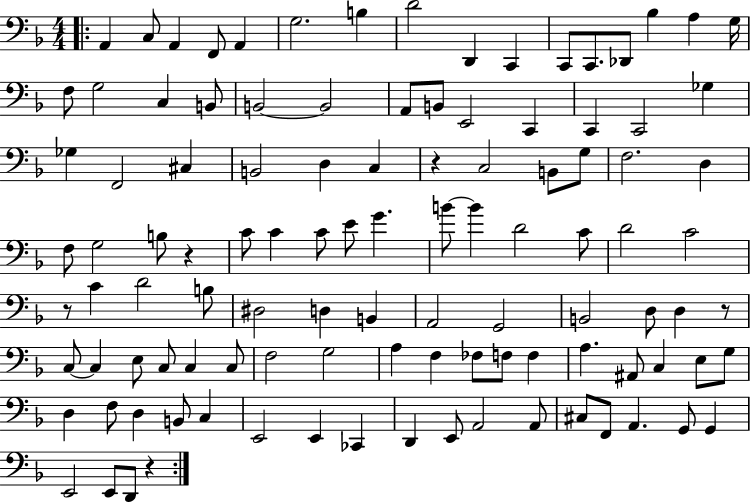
{
  \clef bass
  \numericTimeSignature
  \time 4/4
  \key f \major
  \repeat volta 2 { \bar ".|:" a,4 c8 a,4 f,8 a,4 | g2. b4 | d'2 d,4 c,4 | c,8 c,8. des,8 bes4 a4 g16 | \break f8 g2 c4 b,8 | b,2~ b,2 | a,8 b,8 e,2 c,4 | c,4 c,2 ges4 | \break ges4 f,2 cis4 | b,2 d4 c4 | r4 c2 b,8 g8 | f2. d4 | \break f8 g2 b8 r4 | c'8 c'4 c'8 e'8 g'4. | b'8~ b'4 d'2 c'8 | d'2 c'2 | \break r8 c'4 d'2 b8 | dis2 d4 b,4 | a,2 g,2 | b,2 d8 d4 r8 | \break c8~ c4 e8 c8 c4 c8 | f2 g2 | a4 f4 fes8 f8 f4 | a4. ais,8 c4 e8 g8 | \break d4 f8 d4 b,8 c4 | e,2 e,4 ces,4 | d,4 e,8 a,2 a,8 | cis8 f,8 a,4. g,8 g,4 | \break e,2 e,8 d,8 r4 | }
}